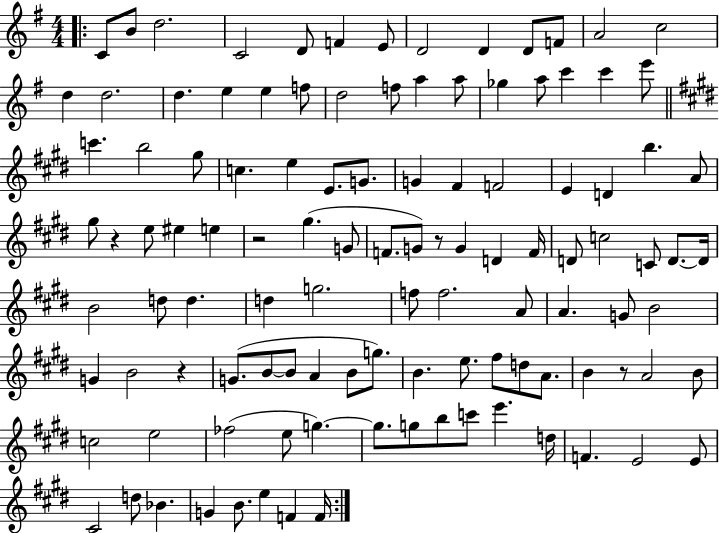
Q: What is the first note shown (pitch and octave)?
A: C4